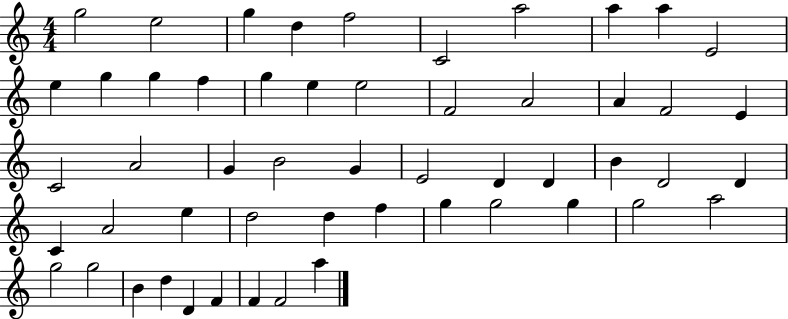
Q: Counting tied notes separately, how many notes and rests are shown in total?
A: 53